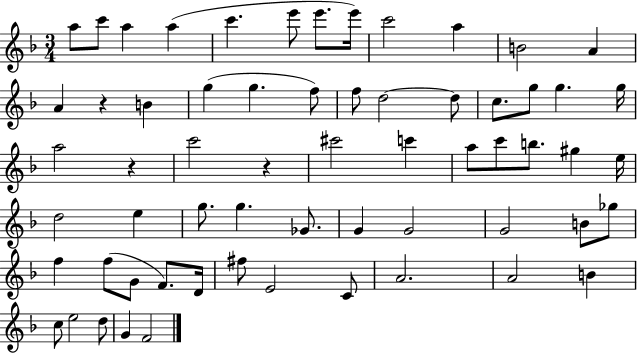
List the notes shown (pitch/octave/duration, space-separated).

A5/e C6/e A5/q A5/q C6/q. E6/e E6/e. E6/s C6/h A5/q B4/h A4/q A4/q R/q B4/q G5/q G5/q. F5/e F5/e D5/h D5/e C5/e. G5/e G5/q. G5/s A5/h R/q C6/h R/q C#6/h C6/q A5/e C6/e B5/e. G#5/q E5/s D5/h E5/q G5/e. G5/q. Gb4/e. G4/q G4/h G4/h B4/e Gb5/e F5/q F5/e G4/e F4/e. D4/s F#5/e E4/h C4/e A4/h. A4/h B4/q C5/e E5/h D5/e G4/q F4/h